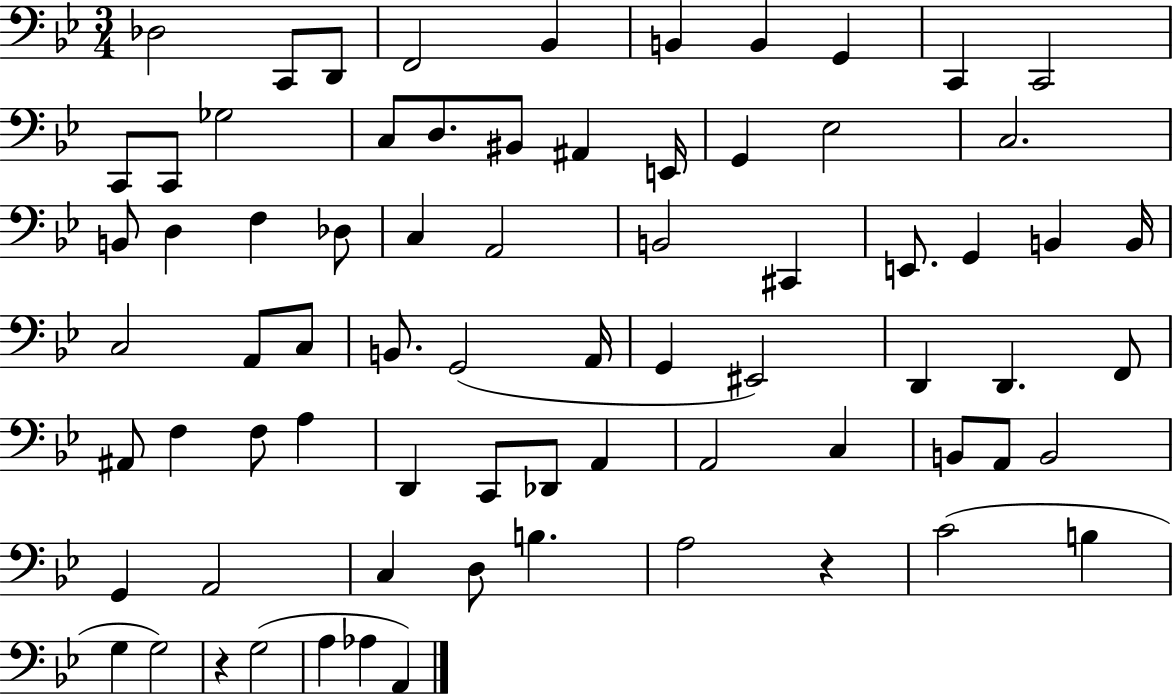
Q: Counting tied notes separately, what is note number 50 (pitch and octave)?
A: C2